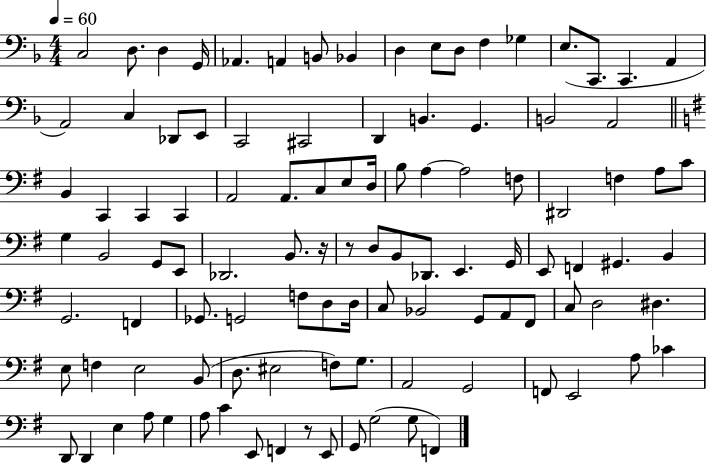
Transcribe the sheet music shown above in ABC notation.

X:1
T:
M:4/4
L:1/8
Q:1/4=60
K:F clef=bass
C,4 D,3/2 D,2 G,,/2 | _A,,3 =A,,2 =B,, _B,,2 | D,2 E, D, F,2 _G,2 | (E,3/2 C,,3/2 C,,3 A,,2 |
A,,4) C,2 _D,, E,, | C,,4 ^C,,4 | D,,2 =B,,3 G,,3 | =B,,4 A,,4 ||
K:Em clef=bass
B,,2 C,,2 C,,2 C,,2 | A,,4 A,,3/2 C, E, D,/2 | B, A,2- A,4 =F, | ^D,,4 =F,2 A, C |
G,2 B,,4 G,, E,, | _D,,6 B,,3/2 z/2 | z D, B,, _D,,3/2 E,,3 G,,/2 | E,, =F,,2 ^G,,3 B,,2 |
G,,6 =F,,2 | _G,,3/2 =G,,4 =F, D, D,/2 | C, _B,,4 G,, A,, F,, | C, D,4 ^D,3 |
E, =F,2 E,4 (B,, | D,3/2 ^E,4 =F,) G,3/2 | A,,4 G,,4 | =F,, E,,4 A, _C2 |
D,, D,,2 E,2 A, G,2 | A, C2 E,, =F,,2 z E,, | G,, (G,4 G, =F,,2) |]